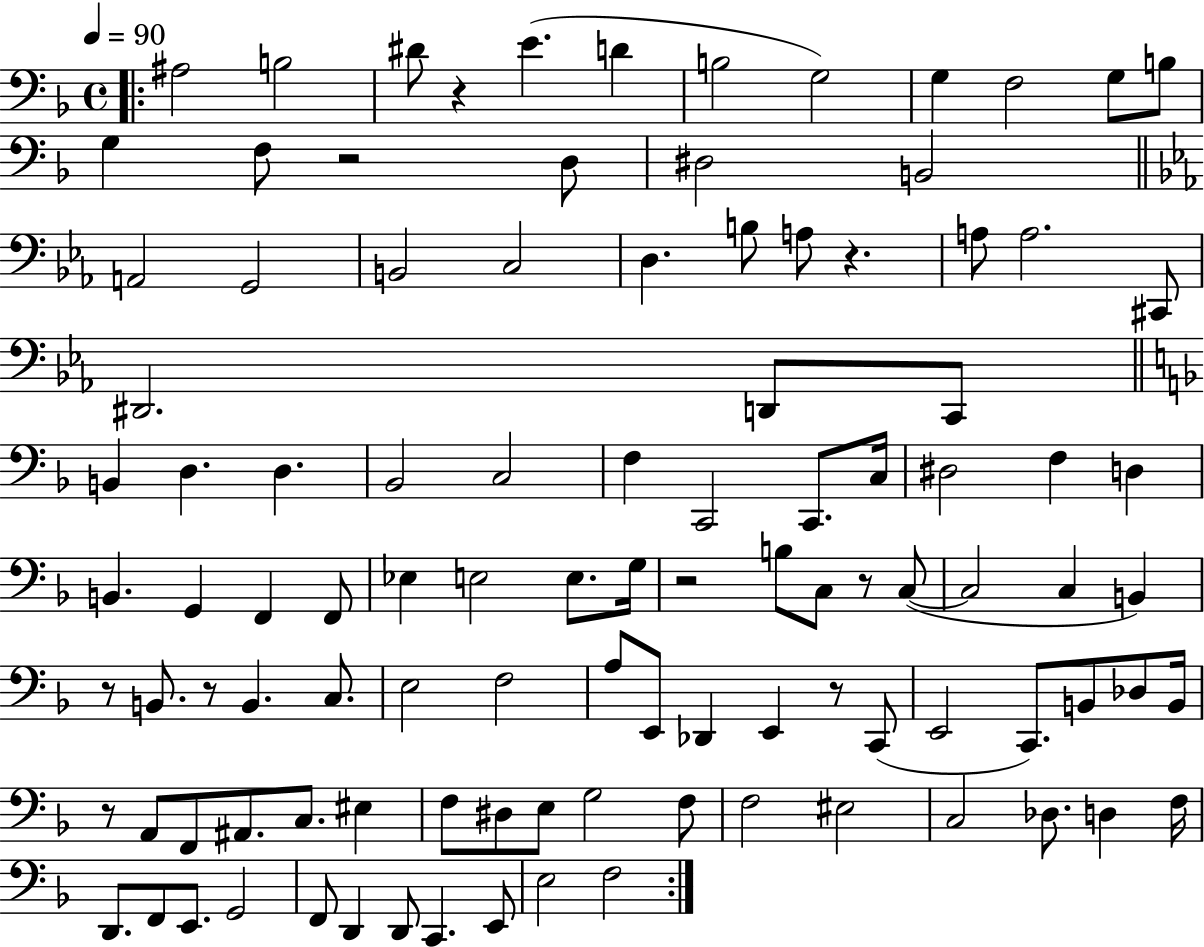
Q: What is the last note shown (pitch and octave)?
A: F3